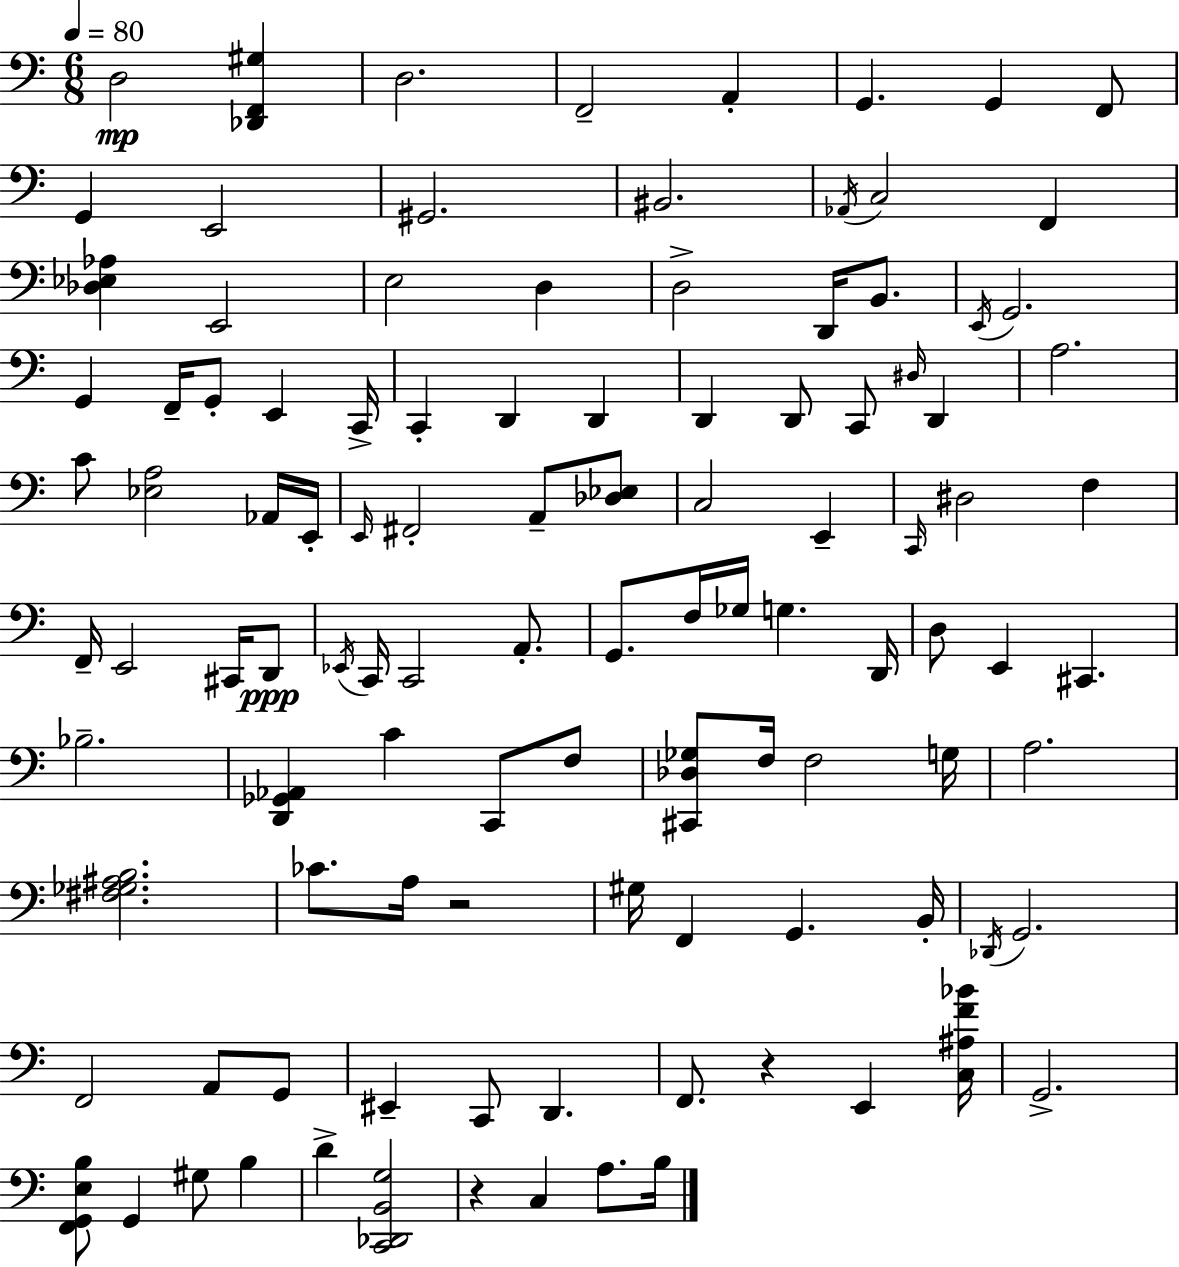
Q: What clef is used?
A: bass